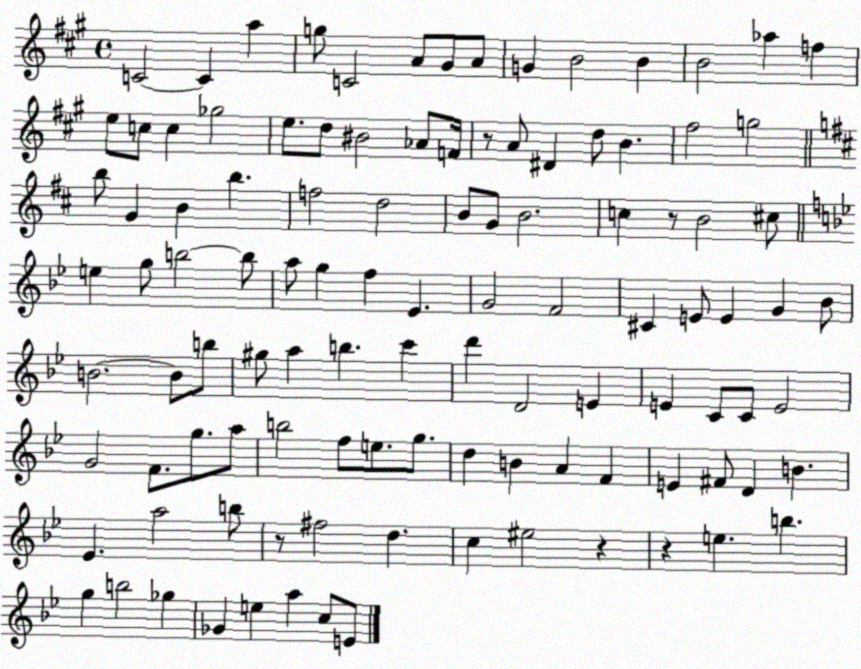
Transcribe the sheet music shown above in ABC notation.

X:1
T:
M:C
L:1/8
K:A
=C4- =C2 a2 | =g =C4 A ^G A | =G2 B4 B2 | B4 _a2 =f2 |
e =c =c2 _g4 | e3/2 d ^B4 _A =F/2 | z A ^D2 =d B3 | f4 =g4 ||
K:Bm
b G2 B2 b3 | =f4 d4 | B G B6 | =c2 z B4 ^c ||
K:Gm
=e2 g =b4- =b | a g2 f2 E3 | G4 F4 | ^C2 =E =E2 G2 B |
=B6- =B =b | ^g a2 =b3 c'2 | d'2 D4 =E2 | =E2 C C =E4 |
G4 F3/2 g3/2 a | =b4 f =e3/2 g3/2 | d2 =B2 A2 F2 | =E2 ^F D2 =B3 |
E3 a4 =b | z ^f4 d3 | c2 ^e4 z2 | z2 =e3 =b3 |
g2 =b4 _g2 | _G2 =e2 a2 c =E |]